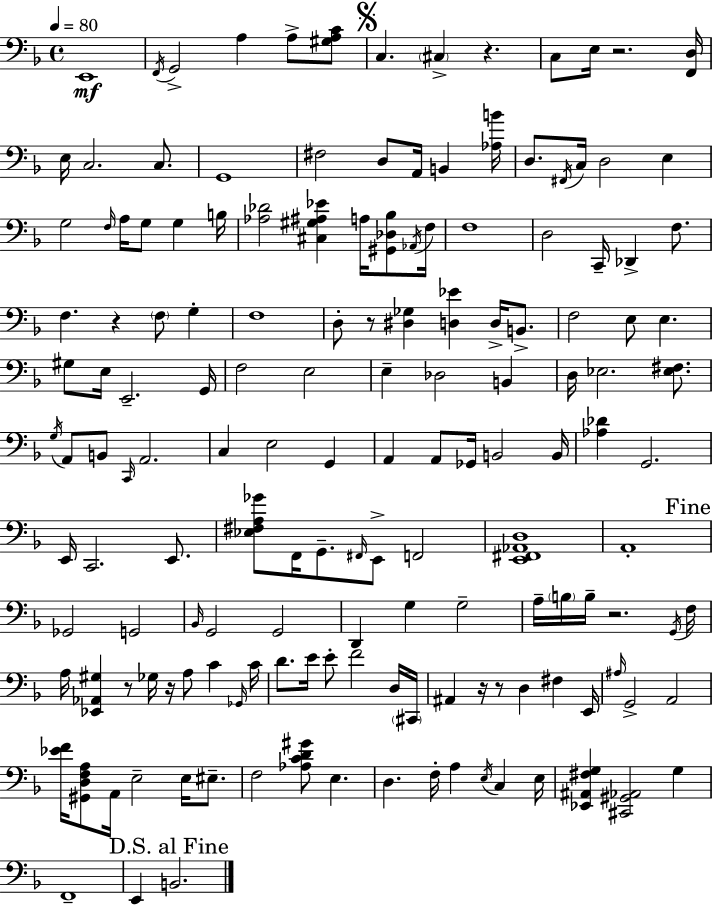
E2/w {F2/s} G2/h A3/q A3/e [G#3,A3,C4]/e C3/q. C#3/q R/q. C3/e E3/s R/h. [F2,D3]/s E3/s C3/h. C3/e. G2/w F#3/h D3/e A2/s B2/q [Ab3,B4]/s D3/e. {F#2/s} C3/s D3/h E3/q G3/h {F3/s} A3/s G3/e G3/q B3/s [Ab3,Db4]/h [C#3,G#3,A#3,Eb4]/q A3/s [G#2,Db3,Bb3]/e {Ab2/s} F3/s F3/w D3/h C2/s Db2/q F3/e. F3/q. R/q F3/e G3/q F3/w D3/e R/e [D#3,Gb3]/q [D3,Eb4]/q D3/s B2/e. F3/h E3/e E3/q. G#3/e E3/s E2/h. G2/s F3/h E3/h E3/q Db3/h B2/q D3/s Eb3/h. [Eb3,F#3]/e. {G3/s} A2/e B2/e {C2/s} A2/h. C3/q E3/h G2/q A2/q A2/e Gb2/s B2/h B2/s [Ab3,Db4]/q G2/h. E2/s C2/h. E2/e. [Eb3,F#3,A3,Gb4]/e F2/s G2/e. {F#2/s} E2/e F2/h [E2,F#2,Ab2,D3]/w A2/w Gb2/h G2/h {Bb2/s} G2/h G2/h D2/q G3/q G3/h A3/s B3/s B3/s R/h. {G2/s} F3/s A3/s [Eb2,Ab2,G#3]/q R/e Gb3/s R/s A3/e C4/q {Gb2/s} C4/s D4/e. E4/s E4/e F4/h D3/s C#2/s A#2/q R/s R/e D3/q F#3/q E2/s {A#3/s} G2/h A2/h [Eb4,F4]/s [G#2,D3,F3,A3]/e A2/s E3/h E3/s E#3/e. F3/h [Ab3,C4,D4,G#4]/e E3/q. D3/q. F3/s A3/q {E3/s} C3/q E3/s [Eb2,A#2,F#3,G3]/q [C#2,G#2,Ab2]/h G3/q F2/w E2/q B2/h.